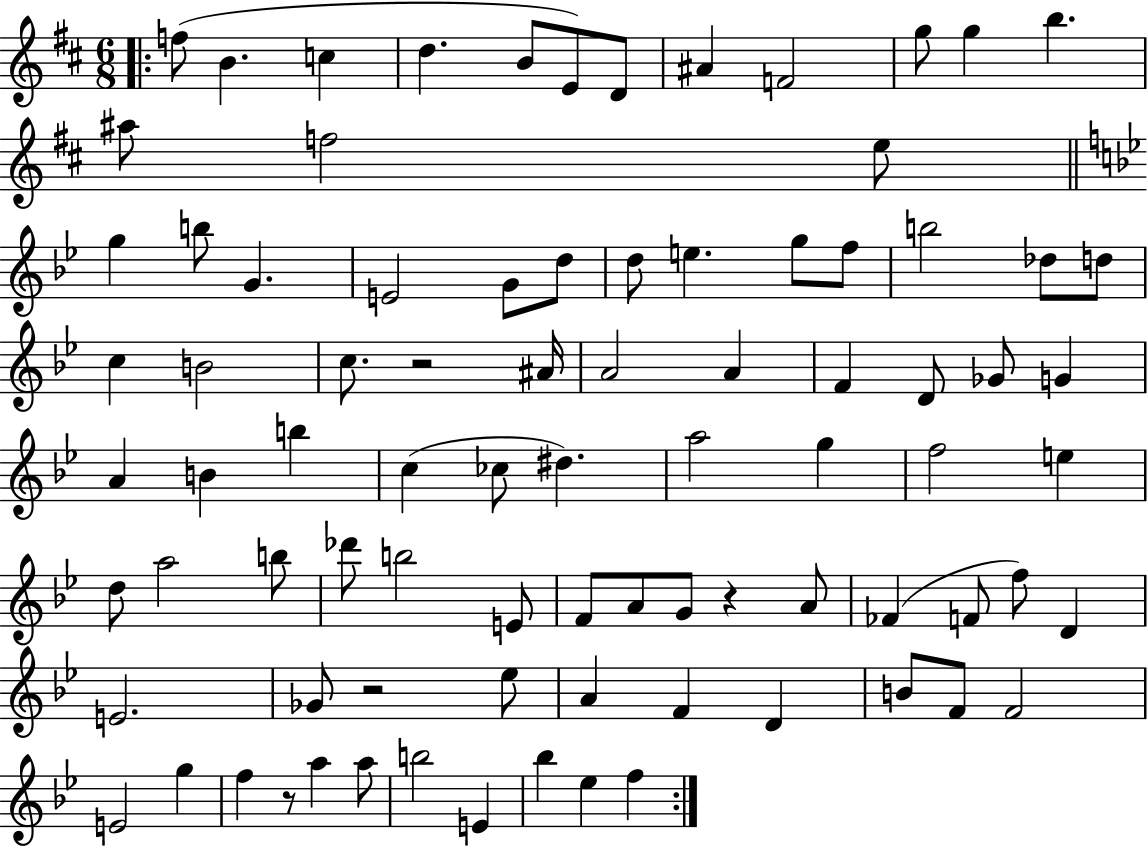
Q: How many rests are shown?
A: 4